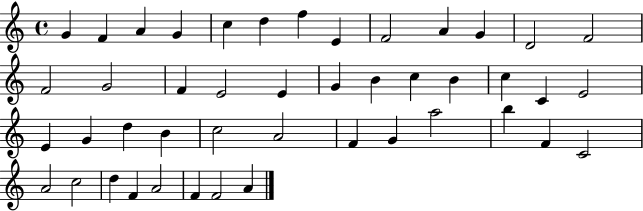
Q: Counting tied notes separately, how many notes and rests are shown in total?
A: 45